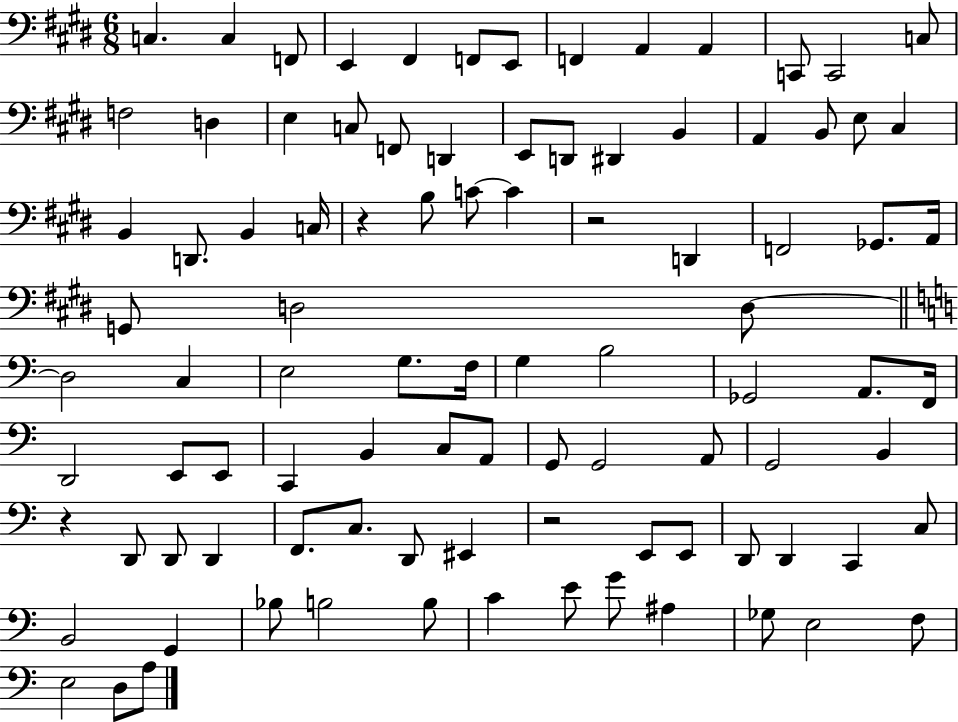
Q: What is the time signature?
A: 6/8